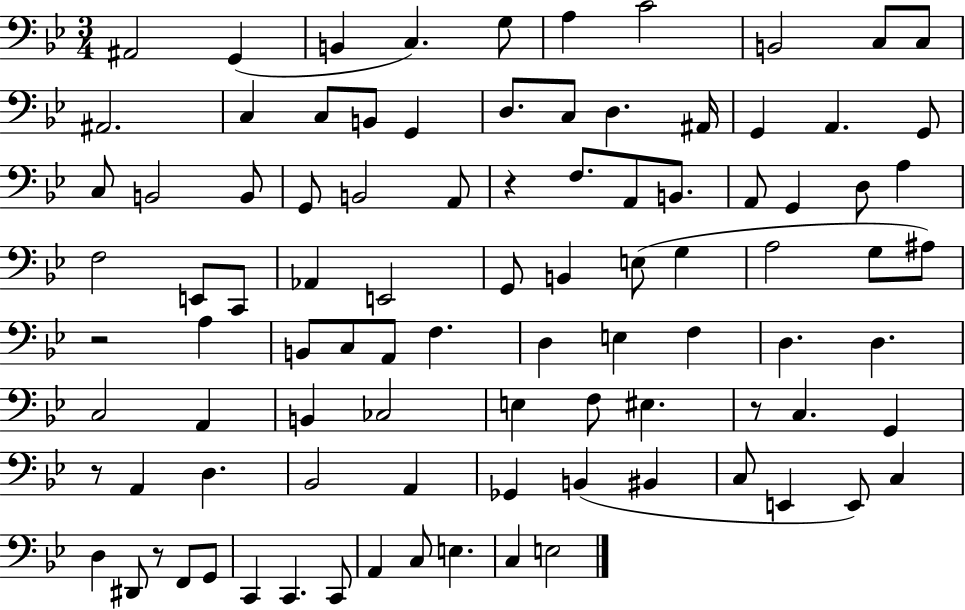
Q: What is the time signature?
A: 3/4